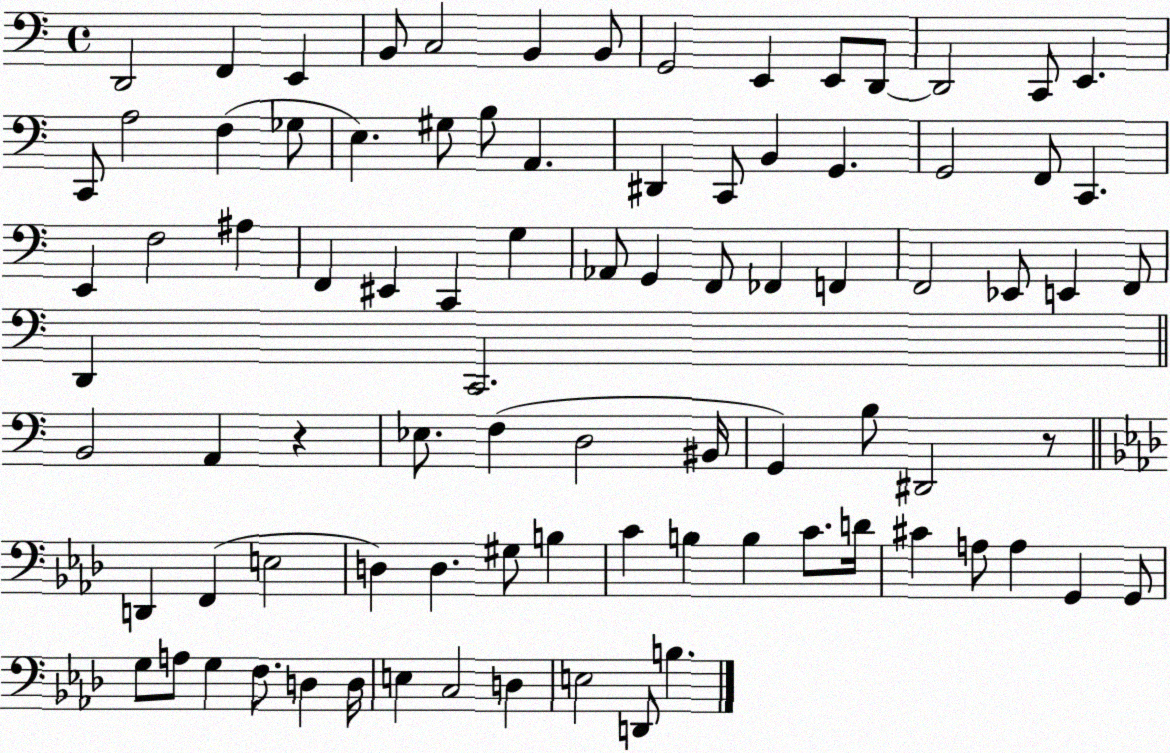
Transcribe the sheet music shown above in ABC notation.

X:1
T:
M:C
L:1/8
K:C clef=bass
D,,4 F,,2 E,,2 | B,, C,4 B,,2 B,, | G,,4 E,,2 E,, D,,- | D,,4 C,, E,,3 |
C,, A,4 (F,2 _G, | E,3) ^G, B, A,,3 | ^D,,2 C,, B,,2 G,,3 | G,,4 F,, C,,3 |
E,,2 F,4 ^A,2 | F,,2 ^E,,2 C,,2 G,2 | _A,, G,,2 F,, _F,,2 =F,,2 | F,,4 _E,, =E,,2 F,, |
D,,2 C,,6 ||
K:C clef=bass
B,,4 A,,2 z2 | _E,3/2 (F,2 D,4 ^B,,/2 | G,,2) B, ^D,,4 z ||
K:Ab clef=bass
=D,,2 (F,,2 =E,4 | =D,2) =D,3 ^G, =B,2 | C2 =B,2 =B,2 C3/2 =D/2 | ^C2 =A, =A,2 G,,2 G,, |
G, =A, G,2 F,3/2 =D,2 =D,/2 | =E,2 C,4 =D,2 | =E,4 =D,, =B,3 |]